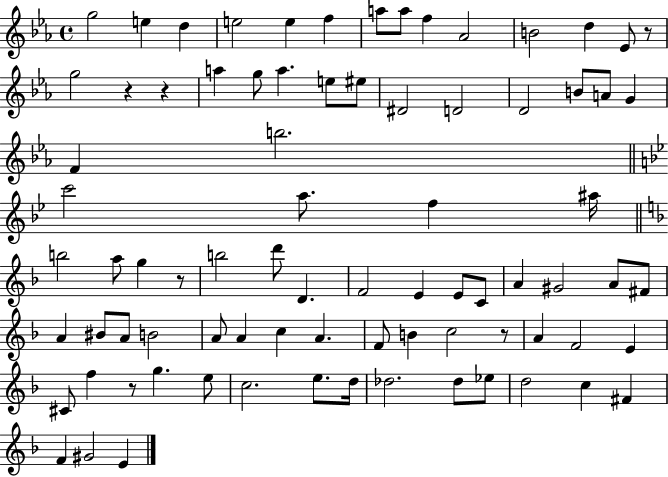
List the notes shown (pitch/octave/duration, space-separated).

G5/h E5/q D5/q E5/h E5/q F5/q A5/e A5/e F5/q Ab4/h B4/h D5/q Eb4/e R/e G5/h R/q R/q A5/q G5/e A5/q. E5/e E#5/e D#4/h D4/h D4/h B4/e A4/e G4/q F4/q B5/h. C6/h A5/e. F5/q A#5/s B5/h A5/e G5/q R/e B5/h D6/e D4/q. F4/h E4/q E4/e C4/e A4/q G#4/h A4/e F#4/e A4/q B#4/e A4/e B4/h A4/e A4/q C5/q A4/q. F4/e B4/q C5/h R/e A4/q F4/h E4/q C#4/e F5/q R/e G5/q. E5/e C5/h. E5/e. D5/s Db5/h. Db5/e Eb5/e D5/h C5/q F#4/q F4/q G#4/h E4/q